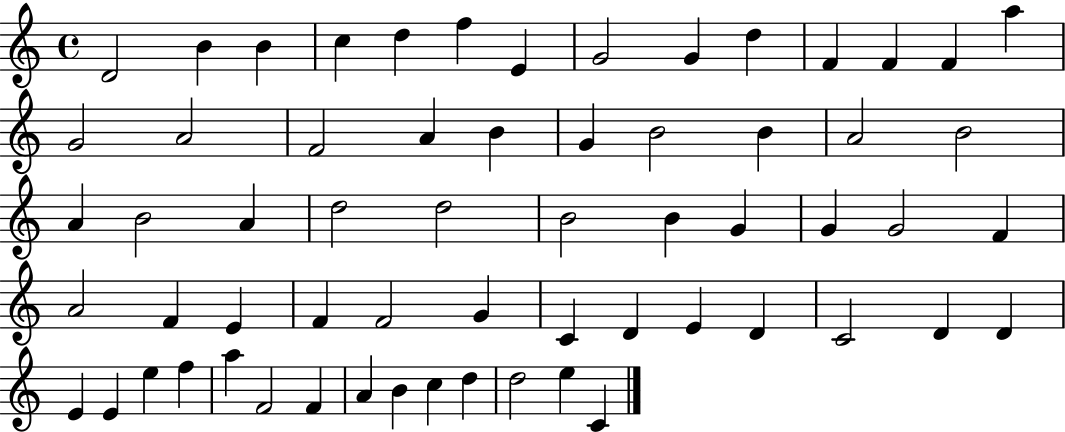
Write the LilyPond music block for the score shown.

{
  \clef treble
  \time 4/4
  \defaultTimeSignature
  \key c \major
  d'2 b'4 b'4 | c''4 d''4 f''4 e'4 | g'2 g'4 d''4 | f'4 f'4 f'4 a''4 | \break g'2 a'2 | f'2 a'4 b'4 | g'4 b'2 b'4 | a'2 b'2 | \break a'4 b'2 a'4 | d''2 d''2 | b'2 b'4 g'4 | g'4 g'2 f'4 | \break a'2 f'4 e'4 | f'4 f'2 g'4 | c'4 d'4 e'4 d'4 | c'2 d'4 d'4 | \break e'4 e'4 e''4 f''4 | a''4 f'2 f'4 | a'4 b'4 c''4 d''4 | d''2 e''4 c'4 | \break \bar "|."
}